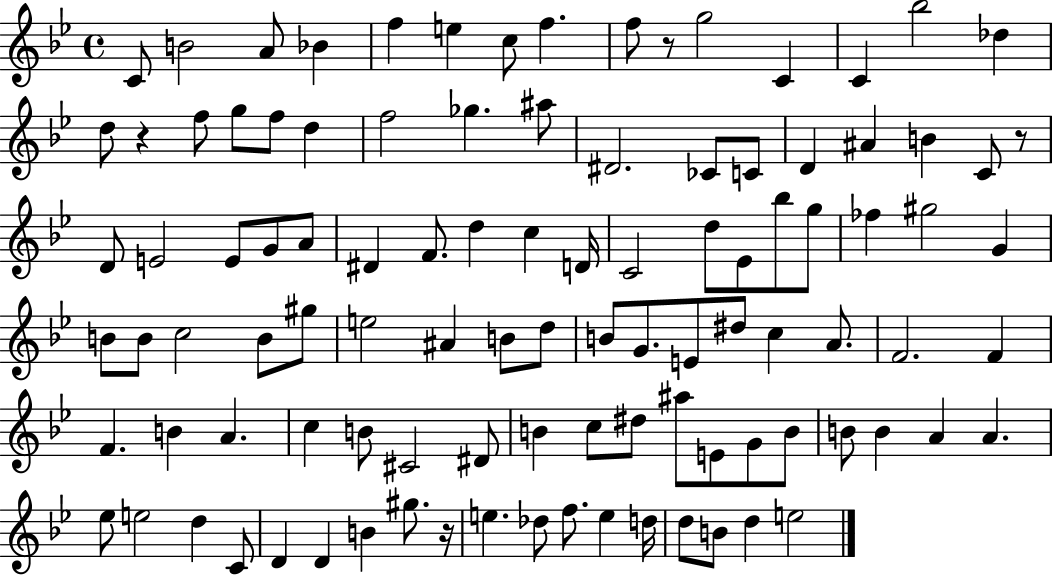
C4/e B4/h A4/e Bb4/q F5/q E5/q C5/e F5/q. F5/e R/e G5/h C4/q C4/q Bb5/h Db5/q D5/e R/q F5/e G5/e F5/e D5/q F5/h Gb5/q. A#5/e D#4/h. Cb4/e C4/e D4/q A#4/q B4/q C4/e R/e D4/e E4/h E4/e G4/e A4/e D#4/q F4/e. D5/q C5/q D4/s C4/h D5/e Eb4/e Bb5/e G5/e Fb5/q G#5/h G4/q B4/e B4/e C5/h B4/e G#5/e E5/h A#4/q B4/e D5/e B4/e G4/e. E4/e D#5/e C5/q A4/e. F4/h. F4/q F4/q. B4/q A4/q. C5/q B4/e C#4/h D#4/e B4/q C5/e D#5/e A#5/e E4/e G4/e B4/e B4/e B4/q A4/q A4/q. Eb5/e E5/h D5/q C4/e D4/q D4/q B4/q G#5/e. R/s E5/q. Db5/e F5/e. E5/q D5/s D5/e B4/e D5/q E5/h